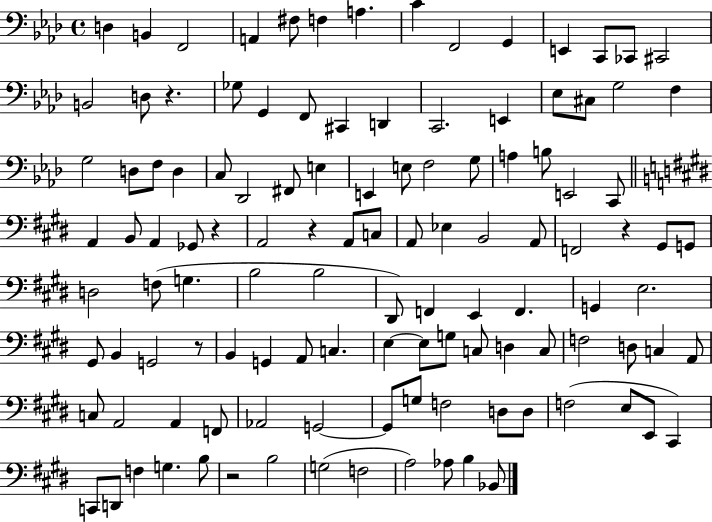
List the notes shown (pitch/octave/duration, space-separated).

D3/q B2/q F2/h A2/q F#3/e F3/q A3/q. C4/q F2/h G2/q E2/q C2/e Cb2/e C#2/h B2/h D3/e R/q. Gb3/e G2/q F2/e C#2/q D2/q C2/h. E2/q Eb3/e C#3/e G3/h F3/q G3/h D3/e F3/e D3/q C3/e Db2/h F#2/e E3/q E2/q E3/e F3/h G3/e A3/q B3/e E2/h C2/e A2/q B2/e A2/q Gb2/e R/q A2/h R/q A2/e C3/e A2/e Eb3/q B2/h A2/e F2/h R/q G#2/e G2/e D3/h F3/e G3/q. B3/h B3/h D#2/e F2/q E2/q F2/q. G2/q E3/h. G#2/e B2/q G2/h R/e B2/q G2/q A2/e C3/q. E3/q E3/e G3/e C3/e D3/q C3/e F3/h D3/e C3/q A2/e C3/e A2/h A2/q F2/e Ab2/h G2/h G2/e G3/e F3/h D3/e D3/e F3/h E3/e E2/e C#2/q C2/e D2/e F3/q G3/q. B3/e R/h B3/h G3/h F3/h A3/h Ab3/e B3/q Bb2/e